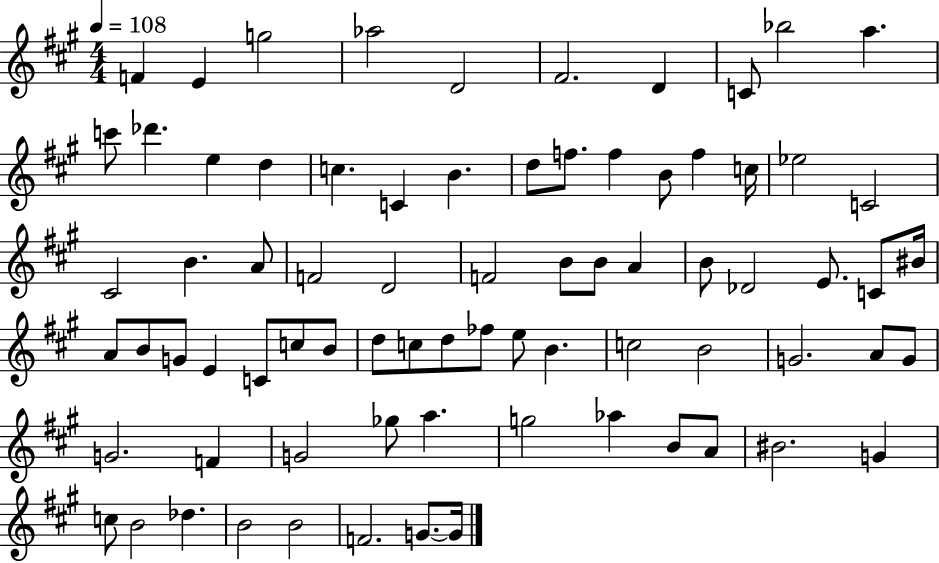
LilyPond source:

{
  \clef treble
  \numericTimeSignature
  \time 4/4
  \key a \major
  \tempo 4 = 108
  f'4 e'4 g''2 | aes''2 d'2 | fis'2. d'4 | c'8 bes''2 a''4. | \break c'''8 des'''4. e''4 d''4 | c''4. c'4 b'4. | d''8 f''8. f''4 b'8 f''4 c''16 | ees''2 c'2 | \break cis'2 b'4. a'8 | f'2 d'2 | f'2 b'8 b'8 a'4 | b'8 des'2 e'8. c'8 bis'16 | \break a'8 b'8 g'8 e'4 c'8 c''8 b'8 | d''8 c''8 d''8 fes''8 e''8 b'4. | c''2 b'2 | g'2. a'8 g'8 | \break g'2. f'4 | g'2 ges''8 a''4. | g''2 aes''4 b'8 a'8 | bis'2. g'4 | \break c''8 b'2 des''4. | b'2 b'2 | f'2. g'8.~ g'16 | \bar "|."
}